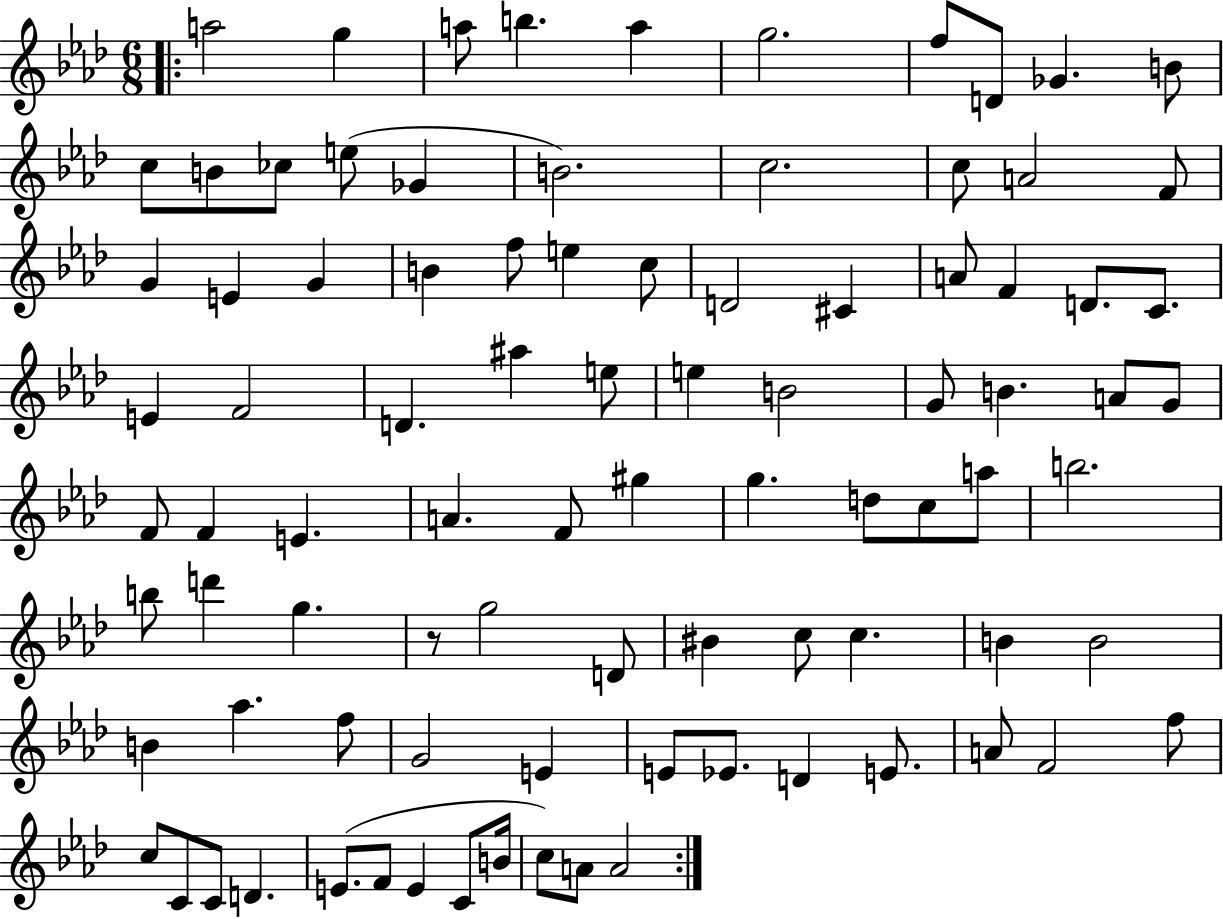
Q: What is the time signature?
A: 6/8